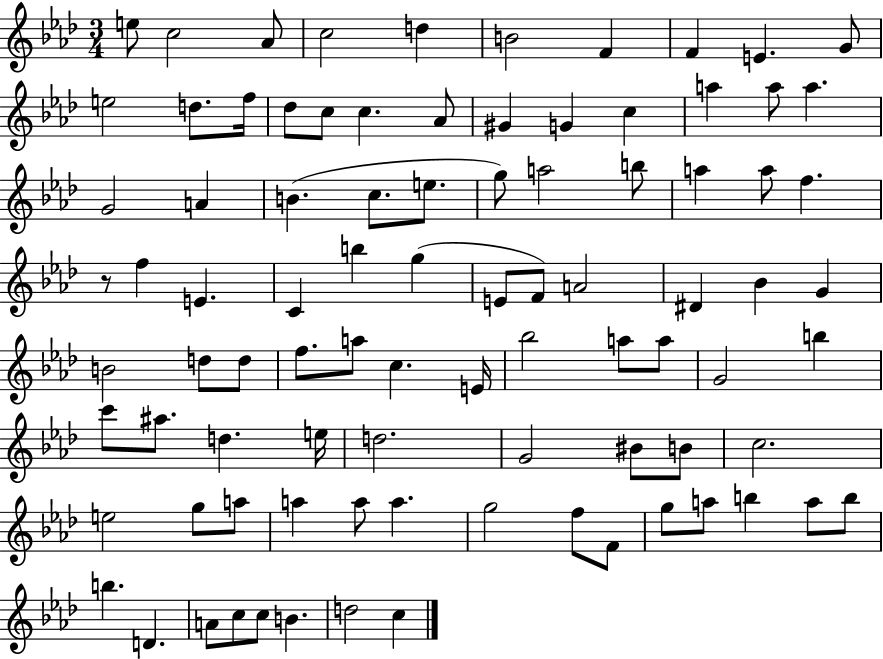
{
  \clef treble
  \numericTimeSignature
  \time 3/4
  \key aes \major
  e''8 c''2 aes'8 | c''2 d''4 | b'2 f'4 | f'4 e'4. g'8 | \break e''2 d''8. f''16 | des''8 c''8 c''4. aes'8 | gis'4 g'4 c''4 | a''4 a''8 a''4. | \break g'2 a'4 | b'4.( c''8. e''8. | g''8) a''2 b''8 | a''4 a''8 f''4. | \break r8 f''4 e'4. | c'4 b''4 g''4( | e'8 f'8) a'2 | dis'4 bes'4 g'4 | \break b'2 d''8 d''8 | f''8. a''8 c''4. e'16 | bes''2 a''8 a''8 | g'2 b''4 | \break c'''8 ais''8. d''4. e''16 | d''2. | g'2 bis'8 b'8 | c''2. | \break e''2 g''8 a''8 | a''4 a''8 a''4. | g''2 f''8 f'8 | g''8 a''8 b''4 a''8 b''8 | \break b''4. d'4. | a'8 c''8 c''8 b'4. | d''2 c''4 | \bar "|."
}